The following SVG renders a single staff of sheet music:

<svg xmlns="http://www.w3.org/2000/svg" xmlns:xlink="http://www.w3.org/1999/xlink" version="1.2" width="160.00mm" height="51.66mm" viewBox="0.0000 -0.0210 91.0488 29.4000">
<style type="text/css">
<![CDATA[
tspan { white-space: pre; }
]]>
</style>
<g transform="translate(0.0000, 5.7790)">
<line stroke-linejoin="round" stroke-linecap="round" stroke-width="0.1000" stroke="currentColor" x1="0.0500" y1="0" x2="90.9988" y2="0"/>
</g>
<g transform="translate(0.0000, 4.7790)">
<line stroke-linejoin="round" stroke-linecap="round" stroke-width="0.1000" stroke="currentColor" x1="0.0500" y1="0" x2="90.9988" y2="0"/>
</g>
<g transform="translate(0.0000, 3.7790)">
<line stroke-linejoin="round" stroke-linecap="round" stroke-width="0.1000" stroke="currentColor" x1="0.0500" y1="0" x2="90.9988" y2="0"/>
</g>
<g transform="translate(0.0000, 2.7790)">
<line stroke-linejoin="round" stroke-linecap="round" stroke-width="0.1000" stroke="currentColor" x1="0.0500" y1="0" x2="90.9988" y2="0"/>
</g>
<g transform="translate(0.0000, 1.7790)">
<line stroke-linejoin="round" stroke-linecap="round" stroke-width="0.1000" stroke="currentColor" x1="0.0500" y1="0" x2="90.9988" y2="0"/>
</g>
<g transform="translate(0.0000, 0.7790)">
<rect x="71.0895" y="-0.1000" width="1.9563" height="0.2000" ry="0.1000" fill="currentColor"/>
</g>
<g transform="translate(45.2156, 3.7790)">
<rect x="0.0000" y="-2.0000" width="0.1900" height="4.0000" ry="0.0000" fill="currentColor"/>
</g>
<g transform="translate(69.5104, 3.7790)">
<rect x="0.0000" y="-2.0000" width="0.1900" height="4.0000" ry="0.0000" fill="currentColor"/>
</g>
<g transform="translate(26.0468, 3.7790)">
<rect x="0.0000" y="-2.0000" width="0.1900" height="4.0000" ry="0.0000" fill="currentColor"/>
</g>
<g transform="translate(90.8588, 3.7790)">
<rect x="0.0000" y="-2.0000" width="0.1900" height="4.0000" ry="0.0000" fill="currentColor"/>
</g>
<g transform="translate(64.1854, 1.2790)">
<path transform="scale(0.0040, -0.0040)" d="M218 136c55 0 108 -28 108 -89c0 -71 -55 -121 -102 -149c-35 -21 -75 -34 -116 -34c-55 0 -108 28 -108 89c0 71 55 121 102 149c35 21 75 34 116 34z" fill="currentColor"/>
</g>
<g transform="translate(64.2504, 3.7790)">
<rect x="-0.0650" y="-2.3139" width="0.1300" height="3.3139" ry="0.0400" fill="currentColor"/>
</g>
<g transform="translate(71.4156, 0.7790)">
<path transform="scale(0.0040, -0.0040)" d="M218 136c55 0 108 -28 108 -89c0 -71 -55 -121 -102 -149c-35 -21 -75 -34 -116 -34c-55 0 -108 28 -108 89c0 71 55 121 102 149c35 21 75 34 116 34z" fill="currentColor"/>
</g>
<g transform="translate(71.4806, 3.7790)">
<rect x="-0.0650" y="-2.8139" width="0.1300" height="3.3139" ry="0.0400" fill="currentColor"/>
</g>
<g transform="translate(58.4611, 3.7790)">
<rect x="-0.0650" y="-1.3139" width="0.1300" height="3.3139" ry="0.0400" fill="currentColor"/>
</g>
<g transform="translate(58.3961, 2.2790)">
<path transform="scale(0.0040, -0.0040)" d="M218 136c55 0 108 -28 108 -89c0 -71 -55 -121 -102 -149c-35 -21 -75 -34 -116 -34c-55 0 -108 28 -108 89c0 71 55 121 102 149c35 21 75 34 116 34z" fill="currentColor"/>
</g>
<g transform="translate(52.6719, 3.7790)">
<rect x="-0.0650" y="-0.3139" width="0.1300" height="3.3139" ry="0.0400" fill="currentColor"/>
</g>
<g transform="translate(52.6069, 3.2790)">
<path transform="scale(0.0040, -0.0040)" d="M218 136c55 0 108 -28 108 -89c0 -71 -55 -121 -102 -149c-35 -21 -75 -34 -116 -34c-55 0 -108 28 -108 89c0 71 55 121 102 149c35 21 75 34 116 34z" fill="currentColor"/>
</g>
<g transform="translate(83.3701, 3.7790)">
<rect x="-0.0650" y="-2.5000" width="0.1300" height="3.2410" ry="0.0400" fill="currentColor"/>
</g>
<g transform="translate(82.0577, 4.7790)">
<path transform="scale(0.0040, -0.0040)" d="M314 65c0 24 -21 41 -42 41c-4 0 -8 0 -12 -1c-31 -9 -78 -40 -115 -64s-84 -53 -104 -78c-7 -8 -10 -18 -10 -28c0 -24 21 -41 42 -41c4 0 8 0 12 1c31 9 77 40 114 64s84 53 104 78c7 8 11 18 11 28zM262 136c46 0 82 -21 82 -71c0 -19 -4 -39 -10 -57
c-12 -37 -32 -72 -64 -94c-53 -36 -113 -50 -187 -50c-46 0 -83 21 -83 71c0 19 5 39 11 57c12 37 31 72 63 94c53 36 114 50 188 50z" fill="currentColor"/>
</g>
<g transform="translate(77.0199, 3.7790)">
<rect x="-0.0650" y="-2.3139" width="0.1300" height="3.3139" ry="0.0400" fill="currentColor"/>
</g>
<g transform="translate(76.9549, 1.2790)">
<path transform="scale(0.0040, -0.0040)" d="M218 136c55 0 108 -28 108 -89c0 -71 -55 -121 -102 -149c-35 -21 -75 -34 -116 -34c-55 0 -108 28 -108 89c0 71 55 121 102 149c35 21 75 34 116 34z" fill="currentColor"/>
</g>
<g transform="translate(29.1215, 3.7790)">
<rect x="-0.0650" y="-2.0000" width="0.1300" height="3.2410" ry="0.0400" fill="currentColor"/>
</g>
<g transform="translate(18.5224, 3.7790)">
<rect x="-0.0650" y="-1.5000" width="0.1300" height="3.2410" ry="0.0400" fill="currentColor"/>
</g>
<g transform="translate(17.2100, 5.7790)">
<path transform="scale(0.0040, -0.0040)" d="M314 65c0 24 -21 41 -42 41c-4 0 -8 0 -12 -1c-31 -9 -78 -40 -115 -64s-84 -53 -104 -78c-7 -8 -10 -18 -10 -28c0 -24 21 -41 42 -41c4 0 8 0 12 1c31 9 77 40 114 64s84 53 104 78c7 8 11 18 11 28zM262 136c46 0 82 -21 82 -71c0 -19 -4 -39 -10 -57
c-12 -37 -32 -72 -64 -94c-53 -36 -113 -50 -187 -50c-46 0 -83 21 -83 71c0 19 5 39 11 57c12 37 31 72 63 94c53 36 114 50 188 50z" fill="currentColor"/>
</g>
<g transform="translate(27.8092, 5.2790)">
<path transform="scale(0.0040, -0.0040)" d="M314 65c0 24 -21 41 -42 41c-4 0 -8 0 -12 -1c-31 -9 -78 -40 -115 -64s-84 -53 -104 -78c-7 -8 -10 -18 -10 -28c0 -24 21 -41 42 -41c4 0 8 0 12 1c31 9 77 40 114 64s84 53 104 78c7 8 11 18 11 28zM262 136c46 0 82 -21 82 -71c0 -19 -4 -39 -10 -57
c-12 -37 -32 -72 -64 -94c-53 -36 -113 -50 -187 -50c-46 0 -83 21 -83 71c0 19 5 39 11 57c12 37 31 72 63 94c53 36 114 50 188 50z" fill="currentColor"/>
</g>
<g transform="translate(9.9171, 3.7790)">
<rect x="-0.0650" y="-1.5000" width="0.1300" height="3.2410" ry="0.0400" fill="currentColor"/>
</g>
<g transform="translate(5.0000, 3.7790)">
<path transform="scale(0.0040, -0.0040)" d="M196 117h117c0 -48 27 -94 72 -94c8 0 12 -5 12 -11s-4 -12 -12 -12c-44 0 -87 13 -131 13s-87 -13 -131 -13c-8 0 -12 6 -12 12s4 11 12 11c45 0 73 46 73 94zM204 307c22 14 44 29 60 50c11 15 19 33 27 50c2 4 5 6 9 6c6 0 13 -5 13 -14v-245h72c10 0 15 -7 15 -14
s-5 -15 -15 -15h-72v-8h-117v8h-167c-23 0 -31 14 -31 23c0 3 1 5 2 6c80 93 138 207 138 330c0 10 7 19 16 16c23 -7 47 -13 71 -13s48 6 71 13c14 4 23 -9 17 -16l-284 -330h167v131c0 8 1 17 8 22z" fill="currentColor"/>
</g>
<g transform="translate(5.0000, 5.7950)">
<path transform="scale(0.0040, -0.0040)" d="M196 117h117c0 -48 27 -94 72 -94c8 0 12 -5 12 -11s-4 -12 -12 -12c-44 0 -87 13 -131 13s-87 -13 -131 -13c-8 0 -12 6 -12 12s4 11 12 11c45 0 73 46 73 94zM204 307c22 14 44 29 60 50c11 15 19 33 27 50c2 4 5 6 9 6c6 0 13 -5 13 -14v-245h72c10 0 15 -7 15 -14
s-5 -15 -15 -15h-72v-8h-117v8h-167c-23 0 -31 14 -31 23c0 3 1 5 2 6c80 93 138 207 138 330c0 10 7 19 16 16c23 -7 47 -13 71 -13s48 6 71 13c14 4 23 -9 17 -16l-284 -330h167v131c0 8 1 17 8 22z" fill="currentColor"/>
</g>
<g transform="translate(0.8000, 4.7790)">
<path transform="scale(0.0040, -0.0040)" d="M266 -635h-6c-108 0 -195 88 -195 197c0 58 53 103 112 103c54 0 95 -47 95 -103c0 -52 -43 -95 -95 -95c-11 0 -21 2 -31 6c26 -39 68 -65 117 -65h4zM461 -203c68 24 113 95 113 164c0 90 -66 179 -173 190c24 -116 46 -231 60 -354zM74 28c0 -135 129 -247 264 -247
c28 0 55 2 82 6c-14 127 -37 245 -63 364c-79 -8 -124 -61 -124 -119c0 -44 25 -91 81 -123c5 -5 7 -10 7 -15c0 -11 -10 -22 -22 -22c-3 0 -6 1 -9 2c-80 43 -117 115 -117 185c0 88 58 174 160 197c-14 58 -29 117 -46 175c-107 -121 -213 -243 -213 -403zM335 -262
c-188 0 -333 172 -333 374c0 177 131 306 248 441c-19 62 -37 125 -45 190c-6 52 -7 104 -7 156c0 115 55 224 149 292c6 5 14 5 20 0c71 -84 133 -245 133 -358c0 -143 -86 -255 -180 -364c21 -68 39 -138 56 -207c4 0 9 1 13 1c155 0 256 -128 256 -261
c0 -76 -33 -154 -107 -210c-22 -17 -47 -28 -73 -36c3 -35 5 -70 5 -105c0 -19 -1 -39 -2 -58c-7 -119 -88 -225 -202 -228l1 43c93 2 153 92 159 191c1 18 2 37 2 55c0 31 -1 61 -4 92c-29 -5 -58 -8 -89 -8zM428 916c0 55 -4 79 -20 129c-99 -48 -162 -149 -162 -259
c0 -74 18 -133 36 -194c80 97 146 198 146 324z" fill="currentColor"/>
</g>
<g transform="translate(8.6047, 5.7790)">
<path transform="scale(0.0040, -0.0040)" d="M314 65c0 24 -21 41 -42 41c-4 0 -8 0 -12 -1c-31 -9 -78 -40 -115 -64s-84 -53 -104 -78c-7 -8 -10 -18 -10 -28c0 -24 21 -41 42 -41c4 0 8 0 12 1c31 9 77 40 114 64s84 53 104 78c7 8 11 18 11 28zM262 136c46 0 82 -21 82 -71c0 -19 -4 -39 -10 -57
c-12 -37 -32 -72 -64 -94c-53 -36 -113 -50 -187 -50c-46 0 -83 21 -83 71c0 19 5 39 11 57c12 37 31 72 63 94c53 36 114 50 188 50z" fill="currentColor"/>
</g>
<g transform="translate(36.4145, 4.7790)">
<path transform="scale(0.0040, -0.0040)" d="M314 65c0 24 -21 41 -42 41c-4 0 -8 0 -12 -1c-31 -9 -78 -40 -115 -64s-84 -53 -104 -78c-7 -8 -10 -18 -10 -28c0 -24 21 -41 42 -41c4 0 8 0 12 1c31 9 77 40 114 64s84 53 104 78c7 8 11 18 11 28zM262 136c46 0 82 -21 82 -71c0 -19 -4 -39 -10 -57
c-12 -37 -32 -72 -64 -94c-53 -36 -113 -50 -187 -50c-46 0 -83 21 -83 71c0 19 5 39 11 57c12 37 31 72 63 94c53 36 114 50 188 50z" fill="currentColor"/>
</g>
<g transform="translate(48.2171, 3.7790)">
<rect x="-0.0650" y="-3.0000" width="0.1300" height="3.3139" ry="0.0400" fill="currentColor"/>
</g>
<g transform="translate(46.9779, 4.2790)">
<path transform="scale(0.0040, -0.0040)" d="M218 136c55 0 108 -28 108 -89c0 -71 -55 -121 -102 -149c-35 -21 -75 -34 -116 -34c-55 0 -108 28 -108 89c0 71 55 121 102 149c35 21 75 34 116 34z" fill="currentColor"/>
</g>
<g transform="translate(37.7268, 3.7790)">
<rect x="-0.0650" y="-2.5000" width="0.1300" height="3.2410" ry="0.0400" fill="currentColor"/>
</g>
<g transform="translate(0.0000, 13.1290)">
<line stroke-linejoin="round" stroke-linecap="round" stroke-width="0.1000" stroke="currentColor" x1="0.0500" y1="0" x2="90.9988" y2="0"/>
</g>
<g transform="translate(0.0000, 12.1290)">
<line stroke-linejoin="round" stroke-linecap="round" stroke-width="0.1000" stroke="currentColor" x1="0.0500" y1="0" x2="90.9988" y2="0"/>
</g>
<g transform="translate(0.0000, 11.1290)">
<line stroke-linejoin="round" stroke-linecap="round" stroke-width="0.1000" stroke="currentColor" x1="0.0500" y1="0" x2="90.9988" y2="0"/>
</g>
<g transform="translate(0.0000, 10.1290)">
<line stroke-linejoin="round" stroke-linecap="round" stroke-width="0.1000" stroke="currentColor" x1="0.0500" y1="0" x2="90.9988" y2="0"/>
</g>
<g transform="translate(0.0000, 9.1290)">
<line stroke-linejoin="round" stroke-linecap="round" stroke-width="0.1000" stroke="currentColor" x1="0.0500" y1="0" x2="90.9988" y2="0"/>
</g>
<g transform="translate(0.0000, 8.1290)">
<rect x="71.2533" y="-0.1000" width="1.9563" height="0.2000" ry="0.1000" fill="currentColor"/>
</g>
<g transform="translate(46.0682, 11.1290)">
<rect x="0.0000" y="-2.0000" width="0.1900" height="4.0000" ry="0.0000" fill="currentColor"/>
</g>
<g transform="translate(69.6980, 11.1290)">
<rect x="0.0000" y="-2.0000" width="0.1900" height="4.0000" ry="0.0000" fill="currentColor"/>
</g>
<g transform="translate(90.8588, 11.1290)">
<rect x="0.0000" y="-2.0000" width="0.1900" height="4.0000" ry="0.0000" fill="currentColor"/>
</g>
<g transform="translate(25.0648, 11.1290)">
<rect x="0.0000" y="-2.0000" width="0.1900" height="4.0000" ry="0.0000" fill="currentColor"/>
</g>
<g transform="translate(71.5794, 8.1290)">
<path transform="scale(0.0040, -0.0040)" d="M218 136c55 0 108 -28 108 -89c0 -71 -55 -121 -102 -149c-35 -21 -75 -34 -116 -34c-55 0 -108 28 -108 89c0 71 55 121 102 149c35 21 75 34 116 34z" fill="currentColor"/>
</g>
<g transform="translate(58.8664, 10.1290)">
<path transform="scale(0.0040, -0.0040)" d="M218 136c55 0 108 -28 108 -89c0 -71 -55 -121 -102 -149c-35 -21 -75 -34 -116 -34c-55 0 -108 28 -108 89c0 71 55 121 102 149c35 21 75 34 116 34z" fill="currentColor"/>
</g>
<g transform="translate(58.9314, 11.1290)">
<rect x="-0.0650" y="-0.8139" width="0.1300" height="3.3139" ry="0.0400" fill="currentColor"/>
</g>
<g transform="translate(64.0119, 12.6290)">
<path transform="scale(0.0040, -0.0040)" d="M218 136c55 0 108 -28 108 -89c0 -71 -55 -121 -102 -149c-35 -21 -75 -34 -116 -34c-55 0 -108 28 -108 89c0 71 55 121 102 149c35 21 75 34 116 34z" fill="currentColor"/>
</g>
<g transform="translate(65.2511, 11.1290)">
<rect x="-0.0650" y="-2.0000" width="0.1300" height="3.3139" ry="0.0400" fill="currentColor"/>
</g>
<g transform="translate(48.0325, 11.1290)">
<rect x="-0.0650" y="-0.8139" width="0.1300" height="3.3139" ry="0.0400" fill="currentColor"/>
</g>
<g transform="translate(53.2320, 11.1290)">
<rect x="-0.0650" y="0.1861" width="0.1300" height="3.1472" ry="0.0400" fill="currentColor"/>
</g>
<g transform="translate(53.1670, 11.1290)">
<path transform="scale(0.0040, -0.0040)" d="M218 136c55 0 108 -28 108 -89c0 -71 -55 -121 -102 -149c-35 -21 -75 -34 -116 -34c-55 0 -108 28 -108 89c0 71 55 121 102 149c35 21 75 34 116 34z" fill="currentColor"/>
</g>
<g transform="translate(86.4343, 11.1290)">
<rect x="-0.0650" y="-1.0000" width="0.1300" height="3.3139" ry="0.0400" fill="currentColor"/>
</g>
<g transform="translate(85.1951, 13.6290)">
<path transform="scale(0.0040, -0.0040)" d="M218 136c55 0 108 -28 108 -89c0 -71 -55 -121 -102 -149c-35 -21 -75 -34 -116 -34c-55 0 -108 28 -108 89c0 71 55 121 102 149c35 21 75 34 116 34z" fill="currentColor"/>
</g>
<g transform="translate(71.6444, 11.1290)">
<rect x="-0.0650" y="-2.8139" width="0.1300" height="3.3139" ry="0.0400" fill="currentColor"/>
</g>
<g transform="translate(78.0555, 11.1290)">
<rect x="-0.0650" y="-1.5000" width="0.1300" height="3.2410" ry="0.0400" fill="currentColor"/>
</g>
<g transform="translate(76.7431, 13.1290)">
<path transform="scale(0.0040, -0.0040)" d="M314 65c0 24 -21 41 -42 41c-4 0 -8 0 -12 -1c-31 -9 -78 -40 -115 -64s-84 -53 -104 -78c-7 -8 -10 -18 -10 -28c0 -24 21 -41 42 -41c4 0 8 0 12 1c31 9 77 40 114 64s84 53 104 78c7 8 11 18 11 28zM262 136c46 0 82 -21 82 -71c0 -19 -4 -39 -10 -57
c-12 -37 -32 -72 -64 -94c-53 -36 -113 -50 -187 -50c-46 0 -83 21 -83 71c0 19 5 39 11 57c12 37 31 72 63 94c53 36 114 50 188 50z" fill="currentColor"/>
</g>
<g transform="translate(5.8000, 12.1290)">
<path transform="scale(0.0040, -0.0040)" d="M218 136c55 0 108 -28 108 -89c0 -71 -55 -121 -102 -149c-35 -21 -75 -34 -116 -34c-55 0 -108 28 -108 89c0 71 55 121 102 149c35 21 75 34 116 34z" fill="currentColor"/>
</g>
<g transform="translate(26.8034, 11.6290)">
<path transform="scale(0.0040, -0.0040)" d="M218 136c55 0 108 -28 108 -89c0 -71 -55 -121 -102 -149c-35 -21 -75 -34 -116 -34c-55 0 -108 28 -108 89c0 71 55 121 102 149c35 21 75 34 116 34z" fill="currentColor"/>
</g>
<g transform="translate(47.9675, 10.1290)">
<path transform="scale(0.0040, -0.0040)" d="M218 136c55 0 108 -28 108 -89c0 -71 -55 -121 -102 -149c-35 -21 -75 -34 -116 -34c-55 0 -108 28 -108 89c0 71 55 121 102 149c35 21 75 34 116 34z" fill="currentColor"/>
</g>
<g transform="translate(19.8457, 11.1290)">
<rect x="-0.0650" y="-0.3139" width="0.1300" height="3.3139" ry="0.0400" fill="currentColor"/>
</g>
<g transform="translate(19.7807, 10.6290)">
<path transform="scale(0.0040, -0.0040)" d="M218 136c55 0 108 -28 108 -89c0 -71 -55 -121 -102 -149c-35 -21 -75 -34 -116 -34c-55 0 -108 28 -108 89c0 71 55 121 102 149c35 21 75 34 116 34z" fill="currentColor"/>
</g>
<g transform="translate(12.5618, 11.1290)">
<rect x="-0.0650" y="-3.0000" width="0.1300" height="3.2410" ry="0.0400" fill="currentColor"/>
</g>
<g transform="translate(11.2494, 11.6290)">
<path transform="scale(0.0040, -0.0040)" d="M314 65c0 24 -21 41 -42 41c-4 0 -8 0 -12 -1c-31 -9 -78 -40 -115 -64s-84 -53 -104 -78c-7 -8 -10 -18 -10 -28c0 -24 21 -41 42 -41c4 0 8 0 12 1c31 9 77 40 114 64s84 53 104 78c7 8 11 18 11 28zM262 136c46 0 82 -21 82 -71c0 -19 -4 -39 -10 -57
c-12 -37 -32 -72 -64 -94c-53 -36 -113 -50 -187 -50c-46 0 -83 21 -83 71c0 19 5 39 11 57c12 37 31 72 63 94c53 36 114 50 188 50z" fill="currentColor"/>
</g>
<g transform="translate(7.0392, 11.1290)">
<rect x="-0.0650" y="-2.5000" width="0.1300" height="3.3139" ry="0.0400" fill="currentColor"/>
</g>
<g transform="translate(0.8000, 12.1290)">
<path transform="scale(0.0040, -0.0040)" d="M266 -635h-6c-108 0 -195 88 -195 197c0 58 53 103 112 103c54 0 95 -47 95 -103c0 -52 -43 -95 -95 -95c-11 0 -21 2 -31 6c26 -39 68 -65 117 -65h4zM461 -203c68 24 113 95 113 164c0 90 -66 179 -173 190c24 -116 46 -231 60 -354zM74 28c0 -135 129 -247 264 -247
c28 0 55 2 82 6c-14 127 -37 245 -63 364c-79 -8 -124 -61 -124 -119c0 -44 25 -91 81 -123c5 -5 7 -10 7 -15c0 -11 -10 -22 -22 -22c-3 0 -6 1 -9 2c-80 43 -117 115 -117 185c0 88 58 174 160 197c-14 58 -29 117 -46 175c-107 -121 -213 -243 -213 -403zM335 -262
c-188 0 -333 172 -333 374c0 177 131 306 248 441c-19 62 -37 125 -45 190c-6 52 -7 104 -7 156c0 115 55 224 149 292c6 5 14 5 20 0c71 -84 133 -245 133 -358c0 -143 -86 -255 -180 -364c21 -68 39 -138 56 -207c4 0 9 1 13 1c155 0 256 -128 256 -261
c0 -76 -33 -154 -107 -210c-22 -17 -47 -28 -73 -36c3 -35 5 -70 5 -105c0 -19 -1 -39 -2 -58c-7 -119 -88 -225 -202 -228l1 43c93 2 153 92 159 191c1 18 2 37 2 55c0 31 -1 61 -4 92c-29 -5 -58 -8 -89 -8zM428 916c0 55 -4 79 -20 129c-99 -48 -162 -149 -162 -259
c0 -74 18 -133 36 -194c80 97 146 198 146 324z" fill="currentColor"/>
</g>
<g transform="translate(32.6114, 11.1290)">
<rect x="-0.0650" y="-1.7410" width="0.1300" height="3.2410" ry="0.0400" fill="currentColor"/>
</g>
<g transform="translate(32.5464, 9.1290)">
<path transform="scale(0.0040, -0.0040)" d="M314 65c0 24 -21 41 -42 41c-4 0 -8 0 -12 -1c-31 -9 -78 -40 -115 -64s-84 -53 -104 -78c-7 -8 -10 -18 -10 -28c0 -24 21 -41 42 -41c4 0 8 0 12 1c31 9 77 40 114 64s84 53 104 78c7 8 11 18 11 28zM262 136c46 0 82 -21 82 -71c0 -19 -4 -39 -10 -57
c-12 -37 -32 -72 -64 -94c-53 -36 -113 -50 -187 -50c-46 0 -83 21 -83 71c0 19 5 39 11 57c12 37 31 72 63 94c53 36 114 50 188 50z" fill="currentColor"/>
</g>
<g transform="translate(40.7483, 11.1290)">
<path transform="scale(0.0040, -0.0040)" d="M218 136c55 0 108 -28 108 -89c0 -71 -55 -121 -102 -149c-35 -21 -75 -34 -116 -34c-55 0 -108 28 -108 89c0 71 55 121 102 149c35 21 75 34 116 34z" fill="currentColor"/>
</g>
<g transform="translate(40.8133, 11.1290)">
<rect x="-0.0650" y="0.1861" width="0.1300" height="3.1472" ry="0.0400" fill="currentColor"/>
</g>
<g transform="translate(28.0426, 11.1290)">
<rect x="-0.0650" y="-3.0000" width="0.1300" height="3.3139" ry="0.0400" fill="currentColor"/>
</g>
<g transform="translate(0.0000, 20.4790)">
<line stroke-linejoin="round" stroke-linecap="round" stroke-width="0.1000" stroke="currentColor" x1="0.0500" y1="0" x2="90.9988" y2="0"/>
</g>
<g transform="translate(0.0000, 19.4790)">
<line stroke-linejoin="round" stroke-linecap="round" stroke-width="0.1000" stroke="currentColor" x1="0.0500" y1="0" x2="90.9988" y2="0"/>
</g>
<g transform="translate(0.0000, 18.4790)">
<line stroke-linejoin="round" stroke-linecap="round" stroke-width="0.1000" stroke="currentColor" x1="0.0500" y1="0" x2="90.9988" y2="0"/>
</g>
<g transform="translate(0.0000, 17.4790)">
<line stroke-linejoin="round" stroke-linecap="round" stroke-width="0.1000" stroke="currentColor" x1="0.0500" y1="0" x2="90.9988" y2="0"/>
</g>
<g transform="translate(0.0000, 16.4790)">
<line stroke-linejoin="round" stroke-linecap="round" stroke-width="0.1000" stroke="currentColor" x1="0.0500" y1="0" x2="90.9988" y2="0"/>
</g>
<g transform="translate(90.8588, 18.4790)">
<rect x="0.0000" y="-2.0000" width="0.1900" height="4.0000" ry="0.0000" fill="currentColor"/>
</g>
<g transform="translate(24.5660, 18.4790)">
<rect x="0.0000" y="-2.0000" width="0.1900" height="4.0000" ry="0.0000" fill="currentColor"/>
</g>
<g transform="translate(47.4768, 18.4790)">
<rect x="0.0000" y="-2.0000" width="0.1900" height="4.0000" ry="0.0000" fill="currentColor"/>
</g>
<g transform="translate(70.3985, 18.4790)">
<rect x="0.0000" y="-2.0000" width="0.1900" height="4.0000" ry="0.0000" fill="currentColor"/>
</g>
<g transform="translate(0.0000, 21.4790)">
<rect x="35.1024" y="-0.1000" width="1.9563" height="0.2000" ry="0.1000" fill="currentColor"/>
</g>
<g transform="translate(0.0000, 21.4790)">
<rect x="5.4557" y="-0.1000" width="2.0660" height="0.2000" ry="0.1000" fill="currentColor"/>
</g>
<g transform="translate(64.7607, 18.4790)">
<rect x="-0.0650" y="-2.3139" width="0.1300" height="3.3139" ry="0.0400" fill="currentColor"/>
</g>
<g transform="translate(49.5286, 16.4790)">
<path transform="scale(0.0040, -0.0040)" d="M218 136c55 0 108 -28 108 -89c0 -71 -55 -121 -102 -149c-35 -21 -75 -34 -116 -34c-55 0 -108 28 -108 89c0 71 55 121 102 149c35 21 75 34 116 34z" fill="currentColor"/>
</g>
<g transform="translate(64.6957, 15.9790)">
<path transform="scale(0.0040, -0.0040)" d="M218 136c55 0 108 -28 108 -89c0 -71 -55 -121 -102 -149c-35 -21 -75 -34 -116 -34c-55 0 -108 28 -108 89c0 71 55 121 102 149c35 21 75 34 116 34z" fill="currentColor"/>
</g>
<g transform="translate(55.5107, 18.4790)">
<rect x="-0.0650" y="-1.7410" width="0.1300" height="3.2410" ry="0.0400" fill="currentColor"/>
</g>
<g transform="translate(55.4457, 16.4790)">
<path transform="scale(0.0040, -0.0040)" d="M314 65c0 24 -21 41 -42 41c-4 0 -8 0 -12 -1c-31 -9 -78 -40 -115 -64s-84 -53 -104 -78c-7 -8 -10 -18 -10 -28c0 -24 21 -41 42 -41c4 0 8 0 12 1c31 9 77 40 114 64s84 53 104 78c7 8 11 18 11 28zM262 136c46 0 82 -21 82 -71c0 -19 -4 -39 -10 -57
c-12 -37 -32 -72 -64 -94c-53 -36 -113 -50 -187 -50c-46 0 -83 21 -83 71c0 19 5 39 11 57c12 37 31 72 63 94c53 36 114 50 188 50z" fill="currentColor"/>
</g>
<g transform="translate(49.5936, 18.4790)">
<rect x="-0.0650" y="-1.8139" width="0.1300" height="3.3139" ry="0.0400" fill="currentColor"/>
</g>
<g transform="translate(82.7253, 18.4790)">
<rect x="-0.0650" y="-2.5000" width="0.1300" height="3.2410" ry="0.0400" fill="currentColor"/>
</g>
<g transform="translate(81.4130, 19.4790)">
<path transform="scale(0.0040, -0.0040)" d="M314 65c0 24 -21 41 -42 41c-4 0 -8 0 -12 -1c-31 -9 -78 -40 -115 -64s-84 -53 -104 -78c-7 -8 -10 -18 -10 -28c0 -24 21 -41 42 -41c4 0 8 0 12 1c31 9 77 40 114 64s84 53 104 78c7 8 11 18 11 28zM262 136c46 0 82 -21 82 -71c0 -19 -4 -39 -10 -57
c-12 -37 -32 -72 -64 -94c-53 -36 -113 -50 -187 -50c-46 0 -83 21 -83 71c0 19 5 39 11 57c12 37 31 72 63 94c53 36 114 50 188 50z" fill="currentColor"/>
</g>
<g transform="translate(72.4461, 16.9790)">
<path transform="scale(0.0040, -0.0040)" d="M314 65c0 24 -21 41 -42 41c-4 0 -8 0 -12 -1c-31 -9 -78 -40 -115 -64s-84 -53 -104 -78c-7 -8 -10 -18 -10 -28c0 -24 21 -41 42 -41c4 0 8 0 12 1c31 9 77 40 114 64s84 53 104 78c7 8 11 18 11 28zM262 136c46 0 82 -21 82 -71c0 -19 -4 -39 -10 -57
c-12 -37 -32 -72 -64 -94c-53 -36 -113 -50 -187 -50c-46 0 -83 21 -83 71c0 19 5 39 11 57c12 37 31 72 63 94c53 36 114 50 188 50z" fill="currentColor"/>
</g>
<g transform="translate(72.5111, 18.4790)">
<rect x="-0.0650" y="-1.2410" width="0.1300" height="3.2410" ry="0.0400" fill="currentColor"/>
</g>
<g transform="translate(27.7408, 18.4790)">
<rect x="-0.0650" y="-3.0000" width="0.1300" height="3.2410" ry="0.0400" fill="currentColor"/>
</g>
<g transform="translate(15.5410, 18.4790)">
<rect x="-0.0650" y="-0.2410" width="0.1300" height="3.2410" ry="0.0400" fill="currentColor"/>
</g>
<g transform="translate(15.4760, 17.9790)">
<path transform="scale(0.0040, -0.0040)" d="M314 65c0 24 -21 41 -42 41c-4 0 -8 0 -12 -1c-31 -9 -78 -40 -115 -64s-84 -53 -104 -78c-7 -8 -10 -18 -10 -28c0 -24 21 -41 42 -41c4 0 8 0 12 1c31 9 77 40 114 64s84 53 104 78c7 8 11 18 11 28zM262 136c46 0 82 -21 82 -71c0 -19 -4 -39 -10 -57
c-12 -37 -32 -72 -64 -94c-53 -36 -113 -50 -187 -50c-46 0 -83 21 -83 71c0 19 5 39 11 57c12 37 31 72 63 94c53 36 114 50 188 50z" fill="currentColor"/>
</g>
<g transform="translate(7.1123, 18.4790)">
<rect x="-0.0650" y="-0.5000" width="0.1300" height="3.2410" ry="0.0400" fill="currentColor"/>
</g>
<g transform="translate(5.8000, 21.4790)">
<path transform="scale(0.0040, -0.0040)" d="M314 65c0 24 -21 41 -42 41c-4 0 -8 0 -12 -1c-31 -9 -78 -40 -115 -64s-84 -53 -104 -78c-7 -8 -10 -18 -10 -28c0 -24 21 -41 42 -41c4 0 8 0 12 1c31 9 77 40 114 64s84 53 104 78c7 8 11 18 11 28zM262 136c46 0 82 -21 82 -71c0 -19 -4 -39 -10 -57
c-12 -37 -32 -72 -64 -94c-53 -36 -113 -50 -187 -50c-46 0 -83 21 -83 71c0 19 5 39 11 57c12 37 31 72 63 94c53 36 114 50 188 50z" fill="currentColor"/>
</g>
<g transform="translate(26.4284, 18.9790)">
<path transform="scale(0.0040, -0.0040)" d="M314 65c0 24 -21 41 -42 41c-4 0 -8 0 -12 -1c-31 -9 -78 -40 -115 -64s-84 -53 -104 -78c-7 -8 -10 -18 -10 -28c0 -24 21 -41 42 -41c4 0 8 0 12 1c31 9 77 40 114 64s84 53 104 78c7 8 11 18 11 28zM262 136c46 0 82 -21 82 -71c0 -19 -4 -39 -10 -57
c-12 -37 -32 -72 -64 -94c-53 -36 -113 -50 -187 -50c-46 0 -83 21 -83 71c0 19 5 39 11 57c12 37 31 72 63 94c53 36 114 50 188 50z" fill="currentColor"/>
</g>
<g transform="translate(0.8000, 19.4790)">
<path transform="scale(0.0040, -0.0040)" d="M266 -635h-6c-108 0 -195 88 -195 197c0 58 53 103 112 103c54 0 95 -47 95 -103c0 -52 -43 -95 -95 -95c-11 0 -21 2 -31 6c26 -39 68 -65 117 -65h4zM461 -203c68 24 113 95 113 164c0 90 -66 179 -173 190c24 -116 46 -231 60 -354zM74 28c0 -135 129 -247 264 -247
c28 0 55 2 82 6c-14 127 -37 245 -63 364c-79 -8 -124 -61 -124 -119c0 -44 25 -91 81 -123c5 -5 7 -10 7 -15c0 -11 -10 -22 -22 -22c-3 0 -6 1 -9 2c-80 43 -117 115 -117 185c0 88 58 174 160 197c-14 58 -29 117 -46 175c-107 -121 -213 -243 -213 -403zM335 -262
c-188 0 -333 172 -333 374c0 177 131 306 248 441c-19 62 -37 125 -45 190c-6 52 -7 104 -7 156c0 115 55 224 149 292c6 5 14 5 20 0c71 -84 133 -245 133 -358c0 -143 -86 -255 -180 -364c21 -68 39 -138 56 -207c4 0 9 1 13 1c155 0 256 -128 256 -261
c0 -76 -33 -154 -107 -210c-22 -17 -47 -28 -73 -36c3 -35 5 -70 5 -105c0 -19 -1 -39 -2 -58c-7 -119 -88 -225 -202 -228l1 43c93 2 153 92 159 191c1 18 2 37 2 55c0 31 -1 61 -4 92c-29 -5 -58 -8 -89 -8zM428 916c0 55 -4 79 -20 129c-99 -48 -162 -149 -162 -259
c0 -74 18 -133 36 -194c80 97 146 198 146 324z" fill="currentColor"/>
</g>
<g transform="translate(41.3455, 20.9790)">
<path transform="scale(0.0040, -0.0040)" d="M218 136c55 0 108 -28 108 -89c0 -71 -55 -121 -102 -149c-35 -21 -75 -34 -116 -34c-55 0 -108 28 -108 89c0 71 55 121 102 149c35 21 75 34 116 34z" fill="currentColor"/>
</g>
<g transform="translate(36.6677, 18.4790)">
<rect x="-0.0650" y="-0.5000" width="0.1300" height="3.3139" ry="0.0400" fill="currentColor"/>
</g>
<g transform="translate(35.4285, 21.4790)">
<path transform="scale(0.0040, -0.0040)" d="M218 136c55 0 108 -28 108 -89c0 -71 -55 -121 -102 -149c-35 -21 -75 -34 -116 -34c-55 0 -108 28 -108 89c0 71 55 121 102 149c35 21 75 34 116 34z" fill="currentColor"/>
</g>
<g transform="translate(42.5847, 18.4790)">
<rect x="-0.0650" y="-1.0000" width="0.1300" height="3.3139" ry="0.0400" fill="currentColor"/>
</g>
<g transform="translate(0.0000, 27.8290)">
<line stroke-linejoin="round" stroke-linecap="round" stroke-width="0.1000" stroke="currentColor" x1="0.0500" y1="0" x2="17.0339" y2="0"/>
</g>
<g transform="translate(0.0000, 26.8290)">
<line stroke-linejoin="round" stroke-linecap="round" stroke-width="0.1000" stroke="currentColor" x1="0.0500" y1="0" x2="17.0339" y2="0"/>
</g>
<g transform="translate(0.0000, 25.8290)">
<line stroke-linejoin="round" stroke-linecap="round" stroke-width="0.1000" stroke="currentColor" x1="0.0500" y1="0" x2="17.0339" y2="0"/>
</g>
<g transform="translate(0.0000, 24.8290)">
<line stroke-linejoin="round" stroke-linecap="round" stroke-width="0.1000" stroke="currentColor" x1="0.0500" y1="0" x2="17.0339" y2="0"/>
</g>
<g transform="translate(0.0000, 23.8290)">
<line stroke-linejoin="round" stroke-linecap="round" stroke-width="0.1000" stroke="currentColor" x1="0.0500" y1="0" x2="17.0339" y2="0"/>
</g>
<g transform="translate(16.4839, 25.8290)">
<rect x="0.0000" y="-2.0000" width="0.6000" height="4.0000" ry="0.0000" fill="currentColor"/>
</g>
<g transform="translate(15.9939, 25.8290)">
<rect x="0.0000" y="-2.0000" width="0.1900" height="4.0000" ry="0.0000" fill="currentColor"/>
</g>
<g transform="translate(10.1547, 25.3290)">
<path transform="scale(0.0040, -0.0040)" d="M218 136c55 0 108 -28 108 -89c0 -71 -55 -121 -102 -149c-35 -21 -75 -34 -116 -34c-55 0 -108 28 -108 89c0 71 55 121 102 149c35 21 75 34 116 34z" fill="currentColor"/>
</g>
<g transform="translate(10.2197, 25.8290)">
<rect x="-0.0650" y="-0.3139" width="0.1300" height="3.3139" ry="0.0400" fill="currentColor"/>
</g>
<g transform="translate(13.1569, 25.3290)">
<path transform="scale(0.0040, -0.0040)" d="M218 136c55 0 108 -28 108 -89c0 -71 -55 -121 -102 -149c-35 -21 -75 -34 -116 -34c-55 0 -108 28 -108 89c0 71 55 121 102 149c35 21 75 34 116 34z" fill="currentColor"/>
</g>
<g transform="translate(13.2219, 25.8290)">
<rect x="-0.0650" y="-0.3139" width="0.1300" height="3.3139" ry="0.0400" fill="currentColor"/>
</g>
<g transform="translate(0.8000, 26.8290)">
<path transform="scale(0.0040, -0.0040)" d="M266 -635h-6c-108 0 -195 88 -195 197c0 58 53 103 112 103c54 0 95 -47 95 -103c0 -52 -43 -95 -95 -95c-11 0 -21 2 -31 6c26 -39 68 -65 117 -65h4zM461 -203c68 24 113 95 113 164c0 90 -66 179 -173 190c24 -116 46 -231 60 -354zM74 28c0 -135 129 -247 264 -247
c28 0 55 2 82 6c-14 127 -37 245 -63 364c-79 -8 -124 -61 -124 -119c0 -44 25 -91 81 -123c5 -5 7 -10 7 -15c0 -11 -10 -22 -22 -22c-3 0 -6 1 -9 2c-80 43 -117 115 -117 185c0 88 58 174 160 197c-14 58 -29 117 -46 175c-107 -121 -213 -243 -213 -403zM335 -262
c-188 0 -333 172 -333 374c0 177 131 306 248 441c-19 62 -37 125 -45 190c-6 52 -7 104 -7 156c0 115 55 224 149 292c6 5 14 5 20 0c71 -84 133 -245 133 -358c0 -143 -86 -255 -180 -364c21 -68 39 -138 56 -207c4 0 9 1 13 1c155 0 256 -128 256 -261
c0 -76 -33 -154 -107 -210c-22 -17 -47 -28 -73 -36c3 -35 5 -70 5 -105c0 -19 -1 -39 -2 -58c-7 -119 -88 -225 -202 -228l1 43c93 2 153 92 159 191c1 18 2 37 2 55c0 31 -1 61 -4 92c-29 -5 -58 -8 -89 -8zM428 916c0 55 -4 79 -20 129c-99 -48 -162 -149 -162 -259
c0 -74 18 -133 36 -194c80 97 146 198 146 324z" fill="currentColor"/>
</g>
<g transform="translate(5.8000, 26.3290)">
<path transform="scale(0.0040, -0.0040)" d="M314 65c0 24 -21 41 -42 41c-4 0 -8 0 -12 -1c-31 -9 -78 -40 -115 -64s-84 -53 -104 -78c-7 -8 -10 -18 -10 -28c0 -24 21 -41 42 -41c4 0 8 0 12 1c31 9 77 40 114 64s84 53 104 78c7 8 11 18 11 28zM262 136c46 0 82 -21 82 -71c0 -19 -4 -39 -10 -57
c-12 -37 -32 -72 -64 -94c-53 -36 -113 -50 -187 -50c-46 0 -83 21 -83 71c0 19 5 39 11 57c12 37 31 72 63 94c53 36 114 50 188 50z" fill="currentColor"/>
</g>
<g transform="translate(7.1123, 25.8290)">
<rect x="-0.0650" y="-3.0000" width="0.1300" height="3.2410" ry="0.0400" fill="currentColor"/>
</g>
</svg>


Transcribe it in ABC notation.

X:1
T:
M:4/4
L:1/8
K:C
E4 E4 | F4 G4 | A2 c2 e2 g2 | a2 g2 G4 |
G2 A4 c2 | A2 f4 B2 | d2 B2 d2 F2 | a2 E4 D2 |
C4 c4 | A4 C2 D2 | f2 f4 g2 | e4 G4 |
A4 c2 c2 |]